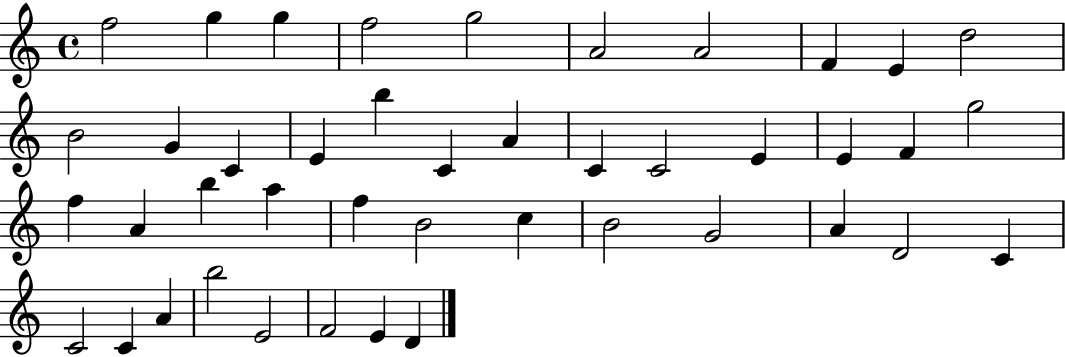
F5/h G5/q G5/q F5/h G5/h A4/h A4/h F4/q E4/q D5/h B4/h G4/q C4/q E4/q B5/q C4/q A4/q C4/q C4/h E4/q E4/q F4/q G5/h F5/q A4/q B5/q A5/q F5/q B4/h C5/q B4/h G4/h A4/q D4/h C4/q C4/h C4/q A4/q B5/h E4/h F4/h E4/q D4/q